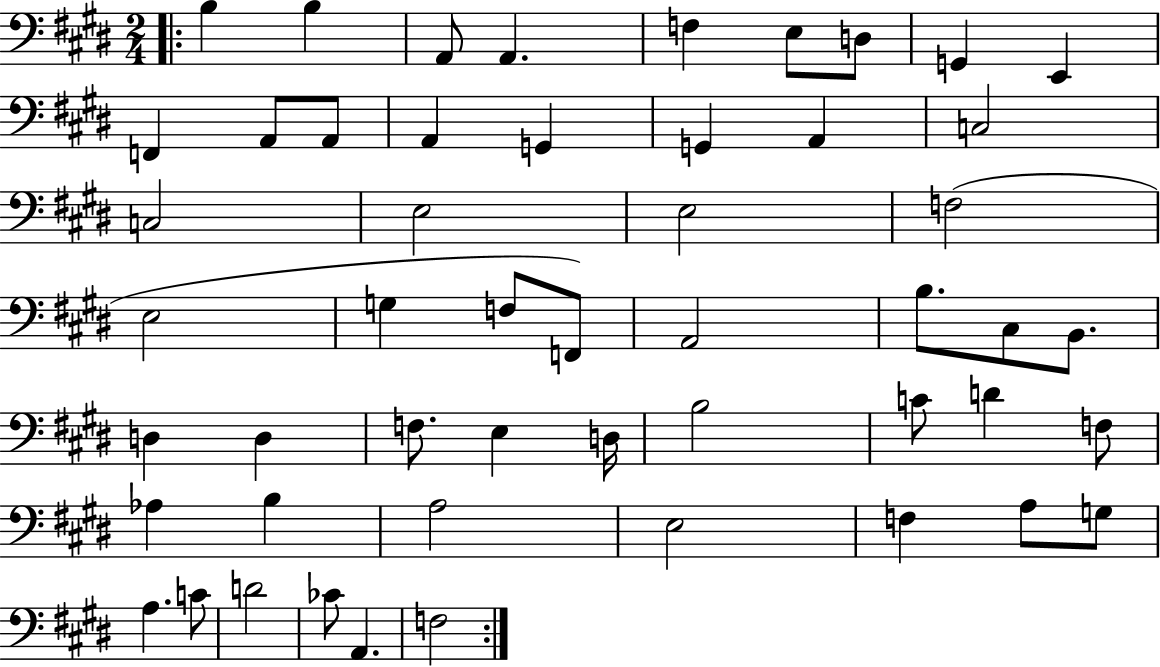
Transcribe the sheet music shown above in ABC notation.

X:1
T:
M:2/4
L:1/8
K:E clef=bass
|: B,2 B,2 | A,, A,,3 | =F,2 E, =D, | =G,,2 E,,2 |
=F,,2 A,, A,, | A,,2 =G,,2 | =G,,2 A,,2 | =C,4 |
=C,4 | E,4 | E,4 | (=F,4 |
E,4 | =G,2 =F, =F,,) | A,,4 | B,3/2 C, B,,3/2 |
=D,2 =D,2 | =F,3/2 E,2 =D,/2 | B,4 | =C =D2 =F, |
_A,2 B,2 | A,4 | E,4 | =F,2 A, =G, |
A,3 =C | =D4 | _C A,,3 | =F,4 :|